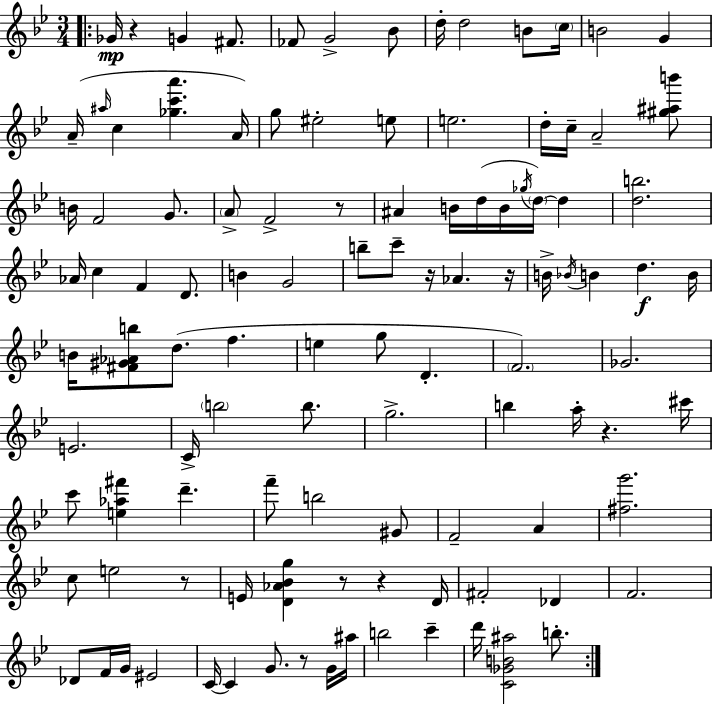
Gb4/s R/q G4/q F#4/e. Fb4/e G4/h Bb4/e D5/s D5/h B4/e C5/s B4/h G4/q A4/s {A#5/s} C5/q [Gb5,C6,A6]/q. A4/s G5/e E#5/h E5/e E5/h. D5/s C5/s A4/h [G#5,A#5,B6]/e B4/s F4/h G4/e. A4/e F4/h R/e A#4/q B4/s D5/s B4/s {Gb5/s} D5/s D5/q [D5,B5]/h. Ab4/s C5/q F4/q D4/e. B4/q G4/h B5/e C6/e R/s Ab4/q. R/s B4/s {Bb4/s} B4/q D5/q. B4/s B4/s [F#4,G#4,Ab4,B5]/e D5/e. F5/q. E5/q G5/e D4/q. F4/h. Gb4/h. E4/h. C4/s B5/h B5/e. G5/h. B5/q A5/s R/q. C#6/s C6/e [E5,Ab5,F#6]/q D6/q. F6/e B5/h G#4/e F4/h A4/q [F#5,G6]/h. C5/e E5/h R/e E4/s [D4,Ab4,Bb4,G5]/q R/e R/q D4/s F#4/h Db4/q F4/h. Db4/e F4/s G4/s E#4/h C4/s C4/q G4/e. R/e G4/s A#5/s B5/h C6/q D6/s [C4,Gb4,B4,A#5]/h B5/e.